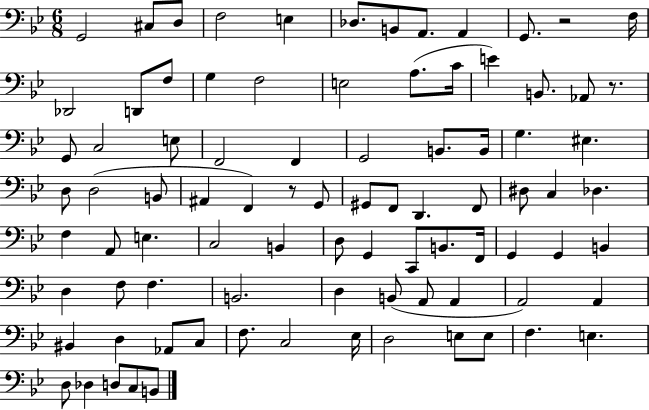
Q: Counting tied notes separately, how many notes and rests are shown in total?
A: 88